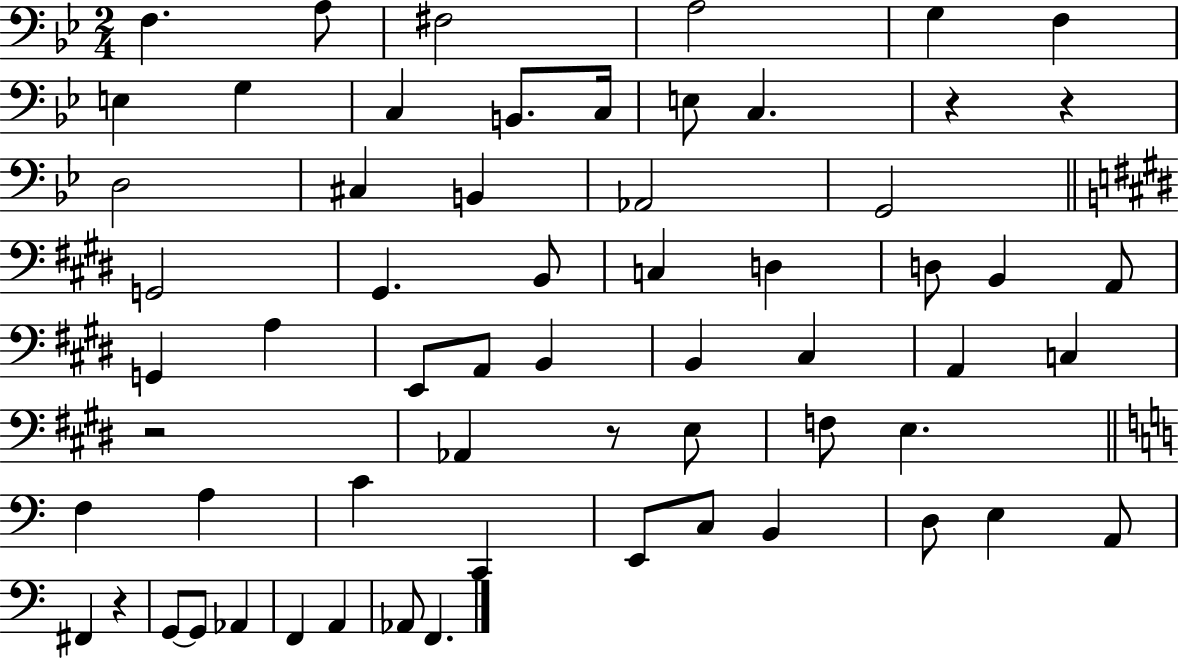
F3/q. A3/e F#3/h A3/h G3/q F3/q E3/q G3/q C3/q B2/e. C3/s E3/e C3/q. R/q R/q D3/h C#3/q B2/q Ab2/h G2/h G2/h G#2/q. B2/e C3/q D3/q D3/e B2/q A2/e G2/q A3/q E2/e A2/e B2/q B2/q C#3/q A2/q C3/q R/h Ab2/q R/e E3/e F3/e E3/q. F3/q A3/q C4/q C2/q E2/e C3/e B2/q D3/e E3/q A2/e F#2/q R/q G2/e G2/e Ab2/q F2/q A2/q Ab2/e F2/q.